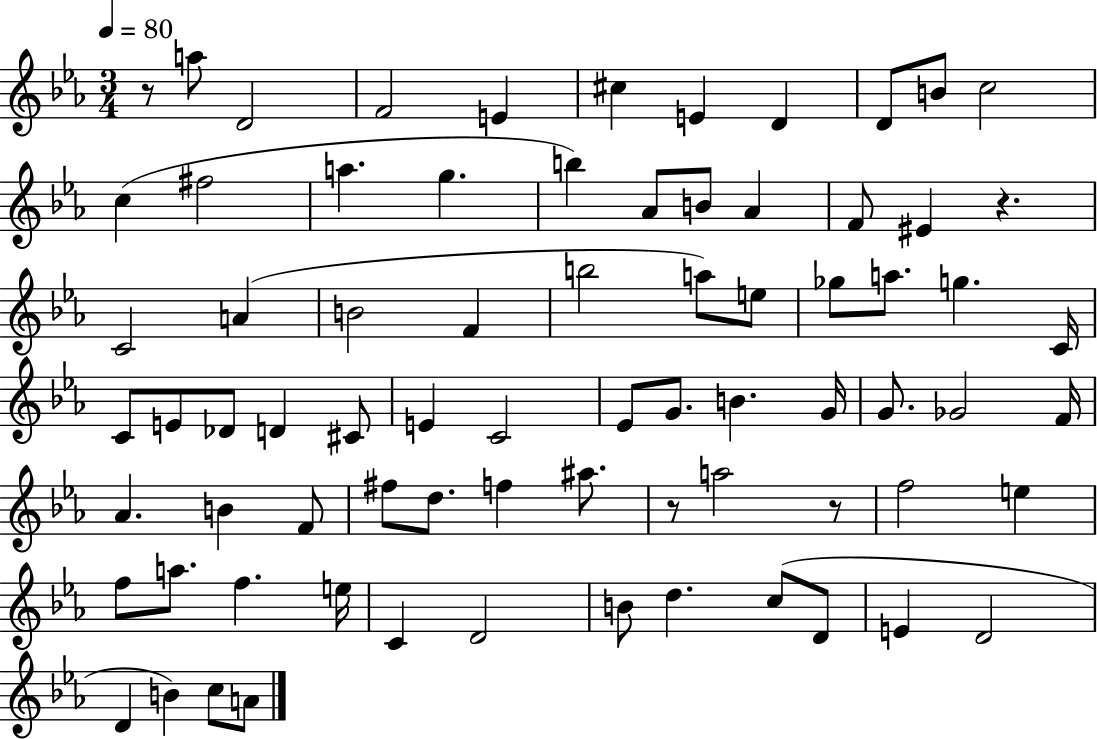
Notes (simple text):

R/e A5/e D4/h F4/h E4/q C#5/q E4/q D4/q D4/e B4/e C5/h C5/q F#5/h A5/q. G5/q. B5/q Ab4/e B4/e Ab4/q F4/e E#4/q R/q. C4/h A4/q B4/h F4/q B5/h A5/e E5/e Gb5/e A5/e. G5/q. C4/s C4/e E4/e Db4/e D4/q C#4/e E4/q C4/h Eb4/e G4/e. B4/q. G4/s G4/e. Gb4/h F4/s Ab4/q. B4/q F4/e F#5/e D5/e. F5/q A#5/e. R/e A5/h R/e F5/h E5/q F5/e A5/e. F5/q. E5/s C4/q D4/h B4/e D5/q. C5/e D4/e E4/q D4/h D4/q B4/q C5/e A4/e